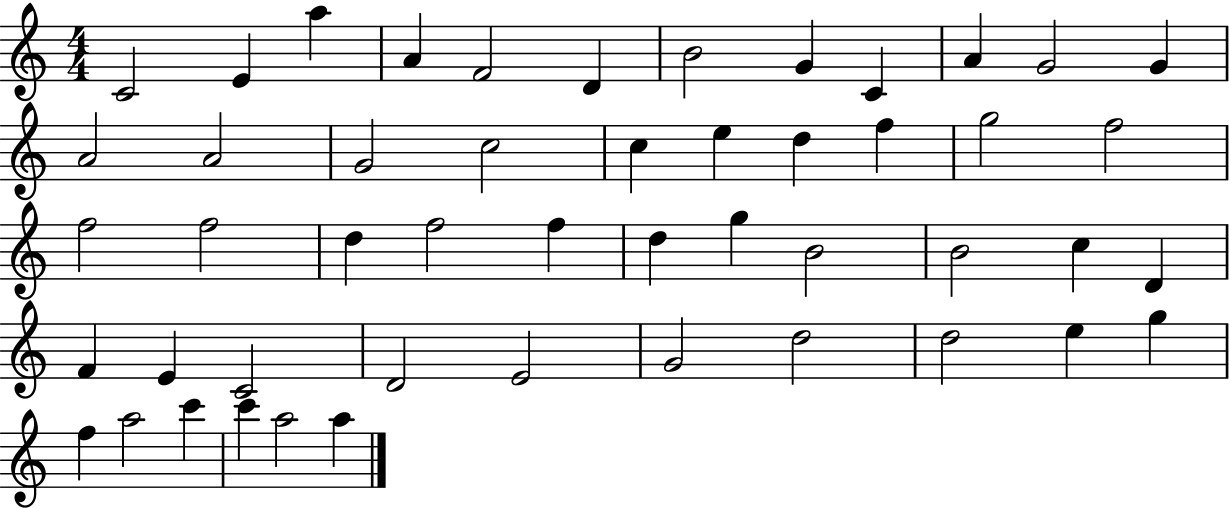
C4/h E4/q A5/q A4/q F4/h D4/q B4/h G4/q C4/q A4/q G4/h G4/q A4/h A4/h G4/h C5/h C5/q E5/q D5/q F5/q G5/h F5/h F5/h F5/h D5/q F5/h F5/q D5/q G5/q B4/h B4/h C5/q D4/q F4/q E4/q C4/h D4/h E4/h G4/h D5/h D5/h E5/q G5/q F5/q A5/h C6/q C6/q A5/h A5/q